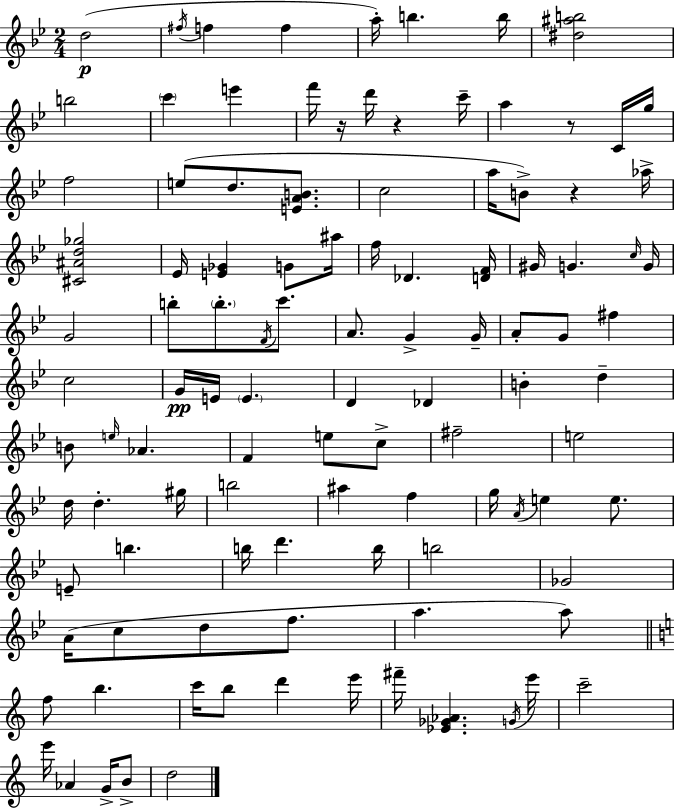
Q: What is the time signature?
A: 2/4